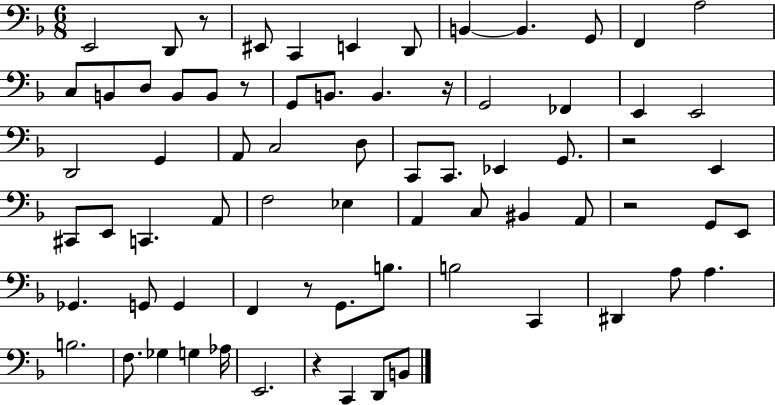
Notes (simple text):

E2/h D2/e R/e E#2/e C2/q E2/q D2/e B2/q B2/q. G2/e F2/q A3/h C3/e B2/e D3/e B2/e B2/e R/e G2/e B2/e. B2/q. R/s G2/h Fb2/q E2/q E2/h D2/h G2/q A2/e C3/h D3/e C2/e C2/e. Eb2/q G2/e. R/h E2/q C#2/e E2/e C2/q. A2/e F3/h Eb3/q A2/q C3/e B#2/q A2/e R/h G2/e E2/e Gb2/q. G2/e G2/q F2/q R/e G2/e. B3/e. B3/h C2/q D#2/q A3/e A3/q. B3/h. F3/e. Gb3/q G3/q Ab3/s E2/h. R/q C2/q D2/e B2/e